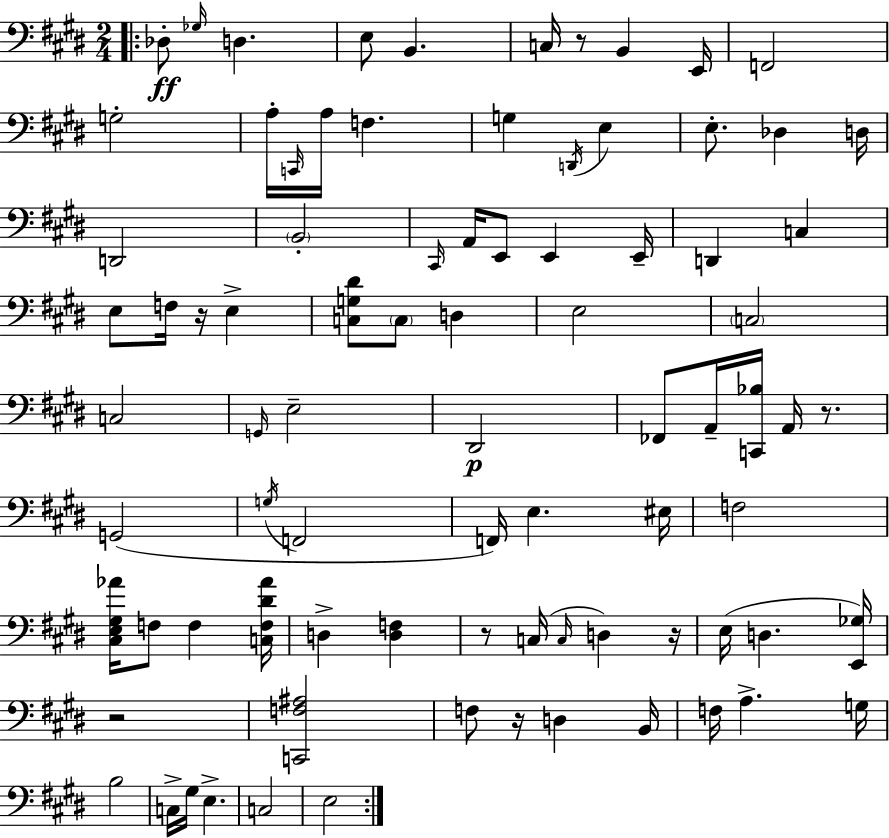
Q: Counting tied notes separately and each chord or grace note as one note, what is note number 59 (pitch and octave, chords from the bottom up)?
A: C3